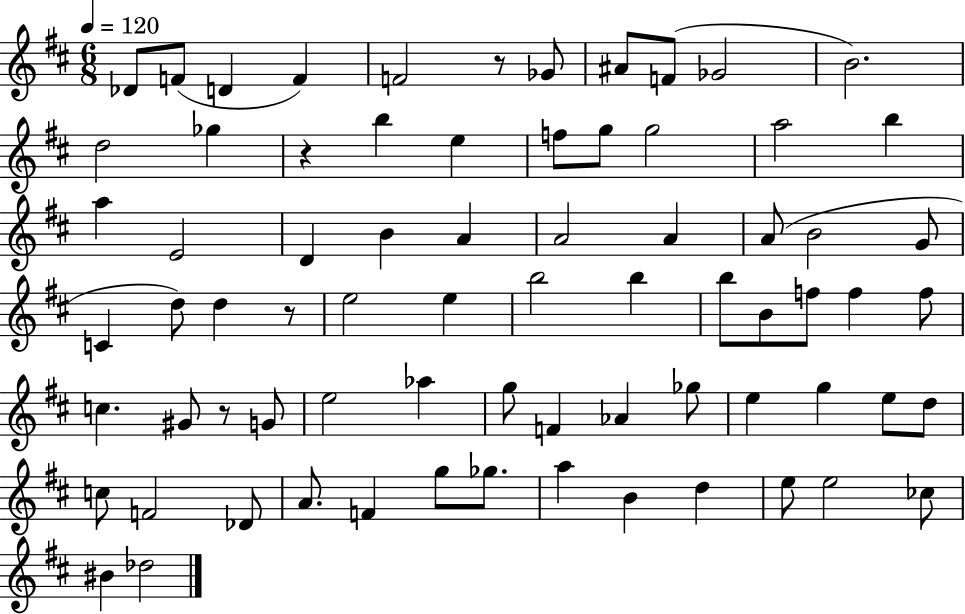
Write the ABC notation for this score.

X:1
T:
M:6/8
L:1/8
Q:1/4=120
K:D
_D (=F =D2 =F2) | =F4 z _G | ^A (=F _G4 | B6) |
d4 _g2 | z2 b2 e2 | =f g g4 | a4 b2 |
a2 E4 | D2 B2 A2 | A4 A2 | (A B4 G |
=C2 d) d2 z | e4 e2 | b4 b2 | b B =f =f2 =f |
=c3 ^G z =G | e4 _a2 | g =F2 _A2 _g | e2 g2 e d |
=c =F4 _D | A3/2 =F2 g _g3/2 | a2 B2 d2 | e e4 _c |
^B2 _d4 |]